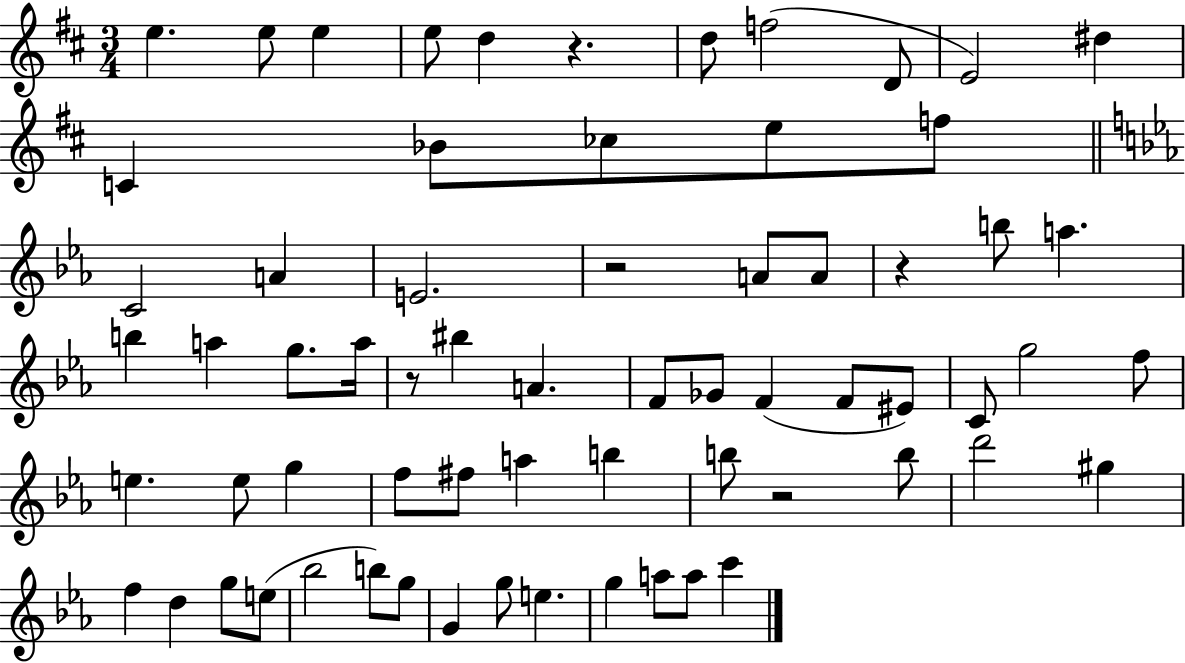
{
  \clef treble
  \numericTimeSignature
  \time 3/4
  \key d \major
  e''4. e''8 e''4 | e''8 d''4 r4. | d''8 f''2( d'8 | e'2) dis''4 | \break c'4 bes'8 ces''8 e''8 f''8 | \bar "||" \break \key ees \major c'2 a'4 | e'2. | r2 a'8 a'8 | r4 b''8 a''4. | \break b''4 a''4 g''8. a''16 | r8 bis''4 a'4. | f'8 ges'8 f'4( f'8 eis'8) | c'8 g''2 f''8 | \break e''4. e''8 g''4 | f''8 fis''8 a''4 b''4 | b''8 r2 b''8 | d'''2 gis''4 | \break f''4 d''4 g''8 e''8( | bes''2 b''8) g''8 | g'4 g''8 e''4. | g''4 a''8 a''8 c'''4 | \break \bar "|."
}